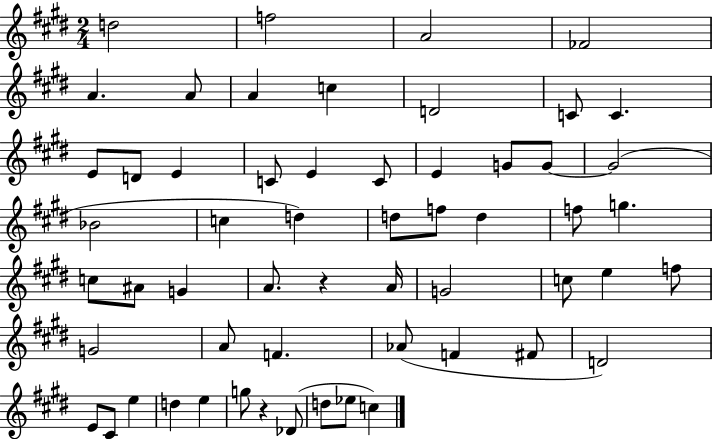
D5/h F5/h A4/h Fb4/h A4/q. A4/e A4/q C5/q D4/h C4/e C4/q. E4/e D4/e E4/q C4/e E4/q C4/e E4/q G4/e G4/e G4/h Bb4/h C5/q D5/q D5/e F5/e D5/q F5/e G5/q. C5/e A#4/e G4/q A4/e. R/q A4/s G4/h C5/e E5/q F5/e G4/h A4/e F4/q. Ab4/e F4/q F#4/e D4/h E4/e C#4/e E5/q D5/q E5/q G5/e R/q Db4/e D5/e Eb5/e C5/q